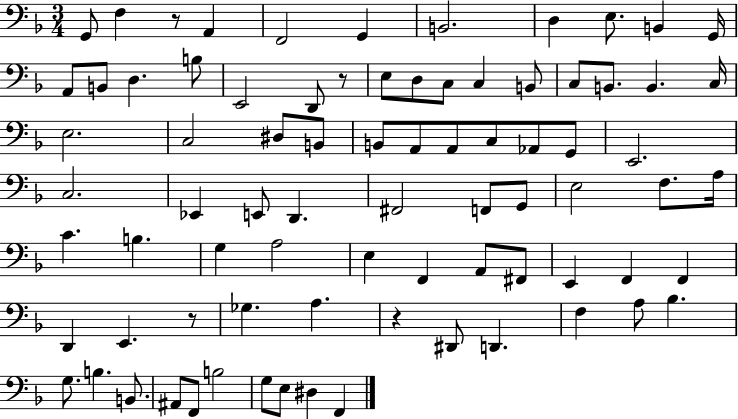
{
  \clef bass
  \numericTimeSignature
  \time 3/4
  \key f \major
  g,8 f4 r8 a,4 | f,2 g,4 | b,2. | d4 e8. b,4 g,16 | \break a,8 b,8 d4. b8 | e,2 d,8 r8 | e8 d8 c8 c4 b,8 | c8 b,8. b,4. c16 | \break e2. | c2 dis8 b,8 | b,8 a,8 a,8 c8 aes,8 g,8 | e,2. | \break c2. | ees,4 e,8 d,4. | fis,2 f,8 g,8 | e2 f8. a16 | \break c'4. b4. | g4 a2 | e4 f,4 a,8 fis,8 | e,4 f,4 f,4 | \break d,4 e,4. r8 | ges4. a4. | r4 dis,8 d,4. | f4 a8 bes4. | \break g8. b4. b,8. | ais,8 f,8 b2 | g8 e8 dis4 f,4 | \bar "|."
}